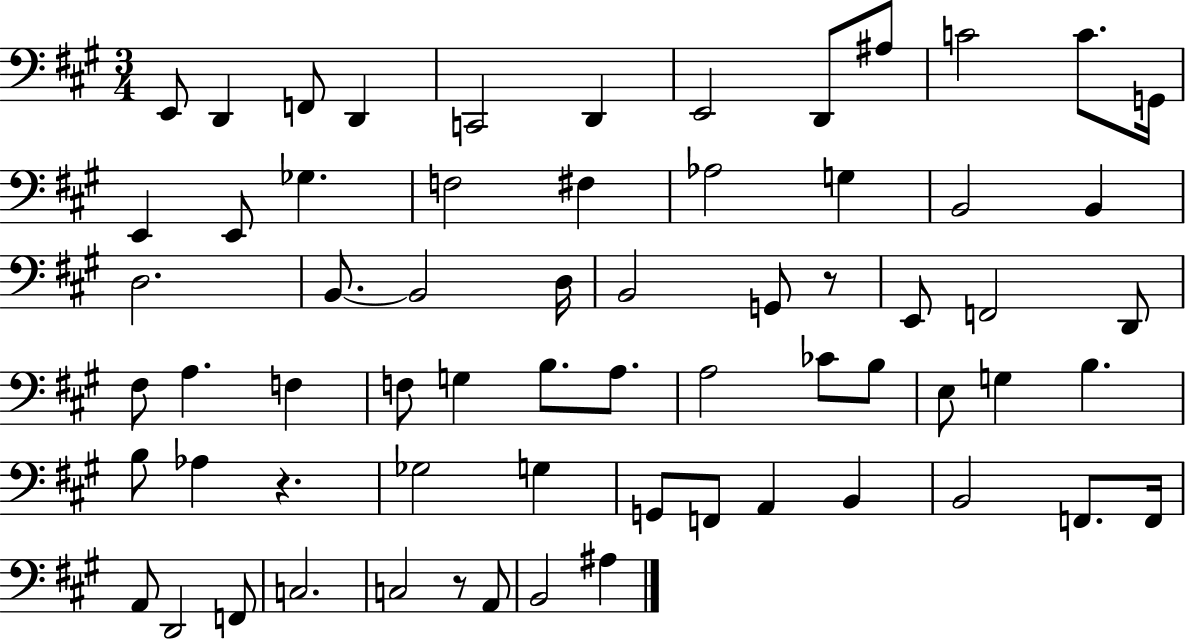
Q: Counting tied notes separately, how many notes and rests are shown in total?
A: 65